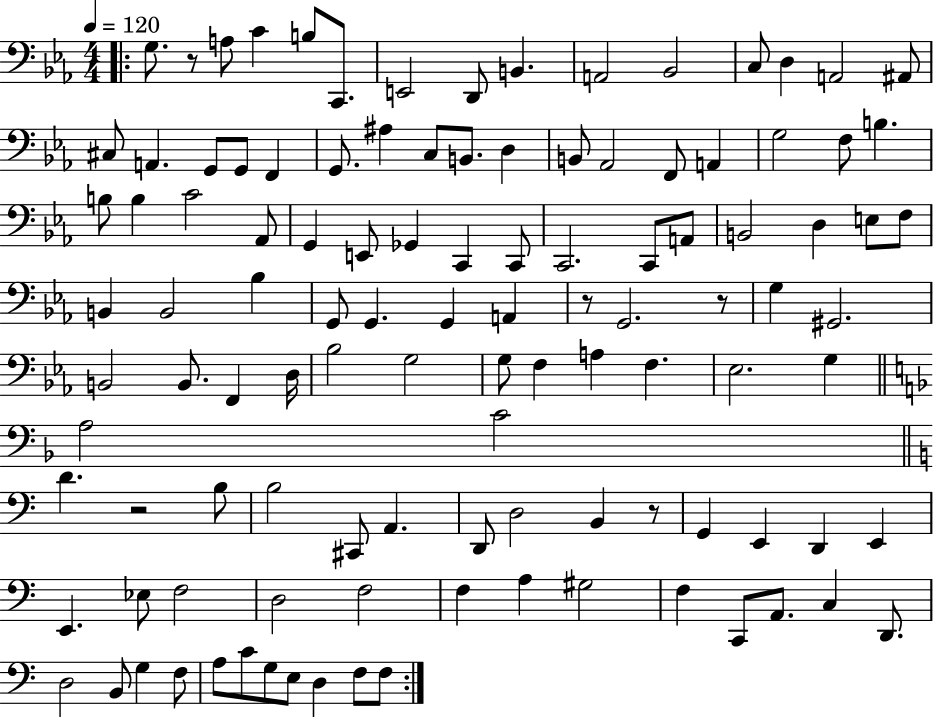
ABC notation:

X:1
T:
M:4/4
L:1/8
Q:1/4=120
K:Eb clef=bass
|: G,3/2 z =A, C2 =B, C,,3/2 | =E,,4 D,, =B,,3 | =A,,4 B,,4 | C, D,2 =A,,4 ^A,, |
^C, =A,,3 G,, G,, F,,2 | G,,3/2 ^A,2 C, =B,,3/2 D,2 | =B,, A,,4 F,, =A,,2 | G,4 F, =B,3 |
=B, =B,2 C4 A,, | G,,2 =E,, _G,,2 C,,2 C,, | C,,6 C,, =A,, | =B,,4 D,2 =E, F, |
=B,,2 =B,,4 _B,2 | G,, G,,3 G,,2 =A,,2 | z G,,6 z | G,2 ^G,,6 |
=B,,4 =B,,3/2 F,,2 D,/2 | B,4 G,4 | G, F,2 =A,2 F,3 | E,6 G,2 ||
K:Dm clef=bass
A,4 C4 ||
K:Am clef=bass
D3 z4 B, | B,4 ^C,, A,,3 | D,, D,4 B,,2 z | G,,2 E,,2 D,,2 E,,2 |
E,,3 _E, F,4 | D,4 F,4 | F,2 A,2 ^G,4 | F,2 C,, A,,3/2 C,2 D,,3/2 |
D,4 B,, G,2 F, | A, C G, E, D,2 F, F, :|